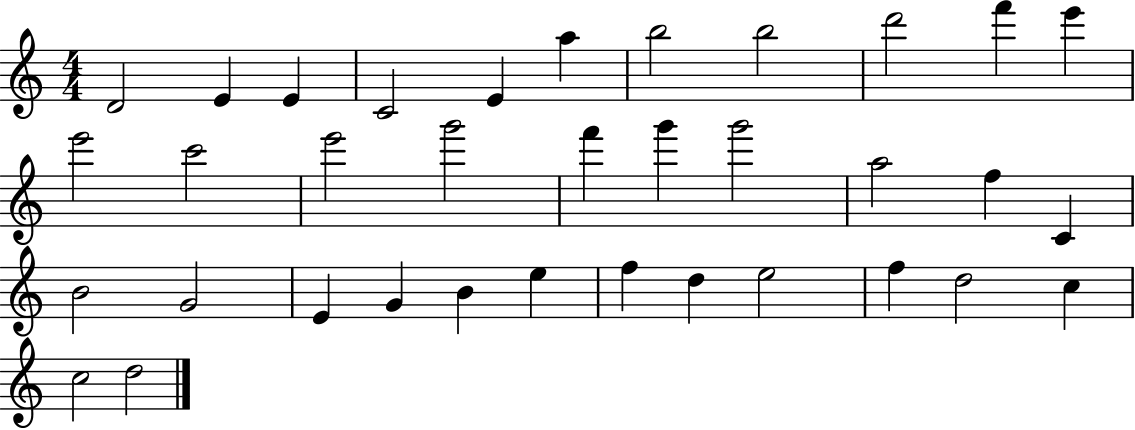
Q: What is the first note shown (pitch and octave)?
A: D4